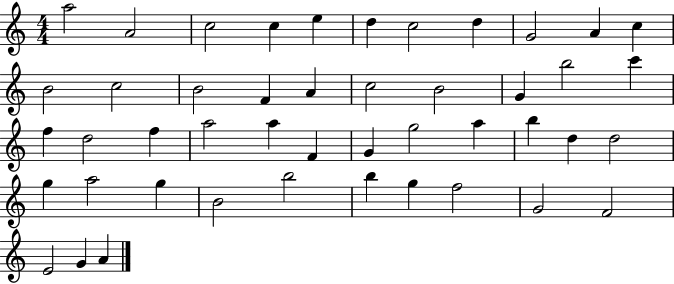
A5/h A4/h C5/h C5/q E5/q D5/q C5/h D5/q G4/h A4/q C5/q B4/h C5/h B4/h F4/q A4/q C5/h B4/h G4/q B5/h C6/q F5/q D5/h F5/q A5/h A5/q F4/q G4/q G5/h A5/q B5/q D5/q D5/h G5/q A5/h G5/q B4/h B5/h B5/q G5/q F5/h G4/h F4/h E4/h G4/q A4/q